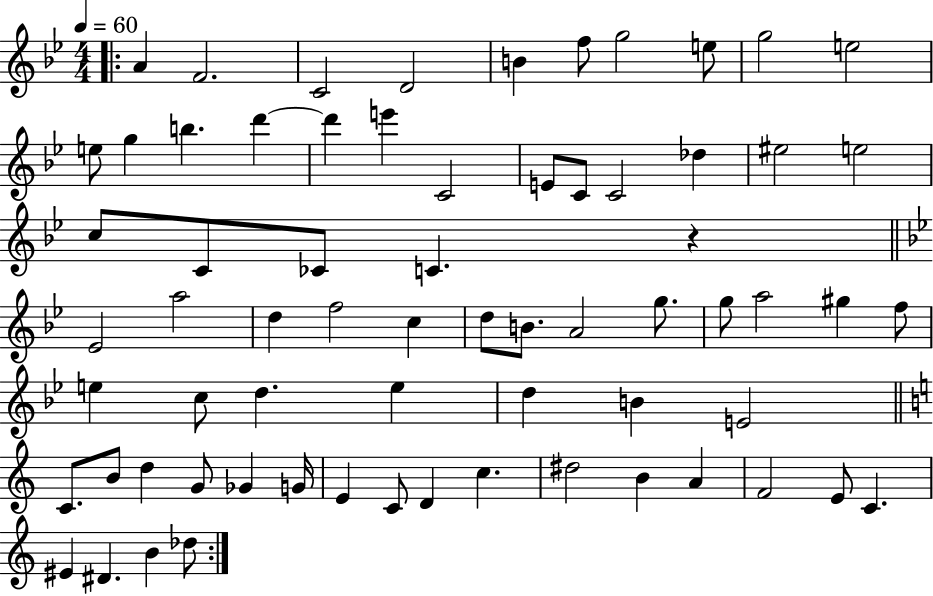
X:1
T:
M:4/4
L:1/8
Q:1/4=60
K:Bb
|: A2 F6 | C4 D4 | =B2 f g4 =e | g4 =e4 |
=e g2 =b3 d'2- | d'2 =e'2 C4 | =E C C4 _d2 | ^e4 =e4 |
c C _C =C3 z2 ||
K:Bb
E4 a4 | d2 f4 c2 | d =B3/2 A4 g3/2 | g a4 ^g2 f |
=e2 c d3 =e2 | d2 =B2 =E4 ||
K:C
C3/2 B d2 G _G2 =G/2 | E2 C D2 c3 | ^d4 B2 A2 | F4 E C3 |
^E2 ^D3 B2 _d :|